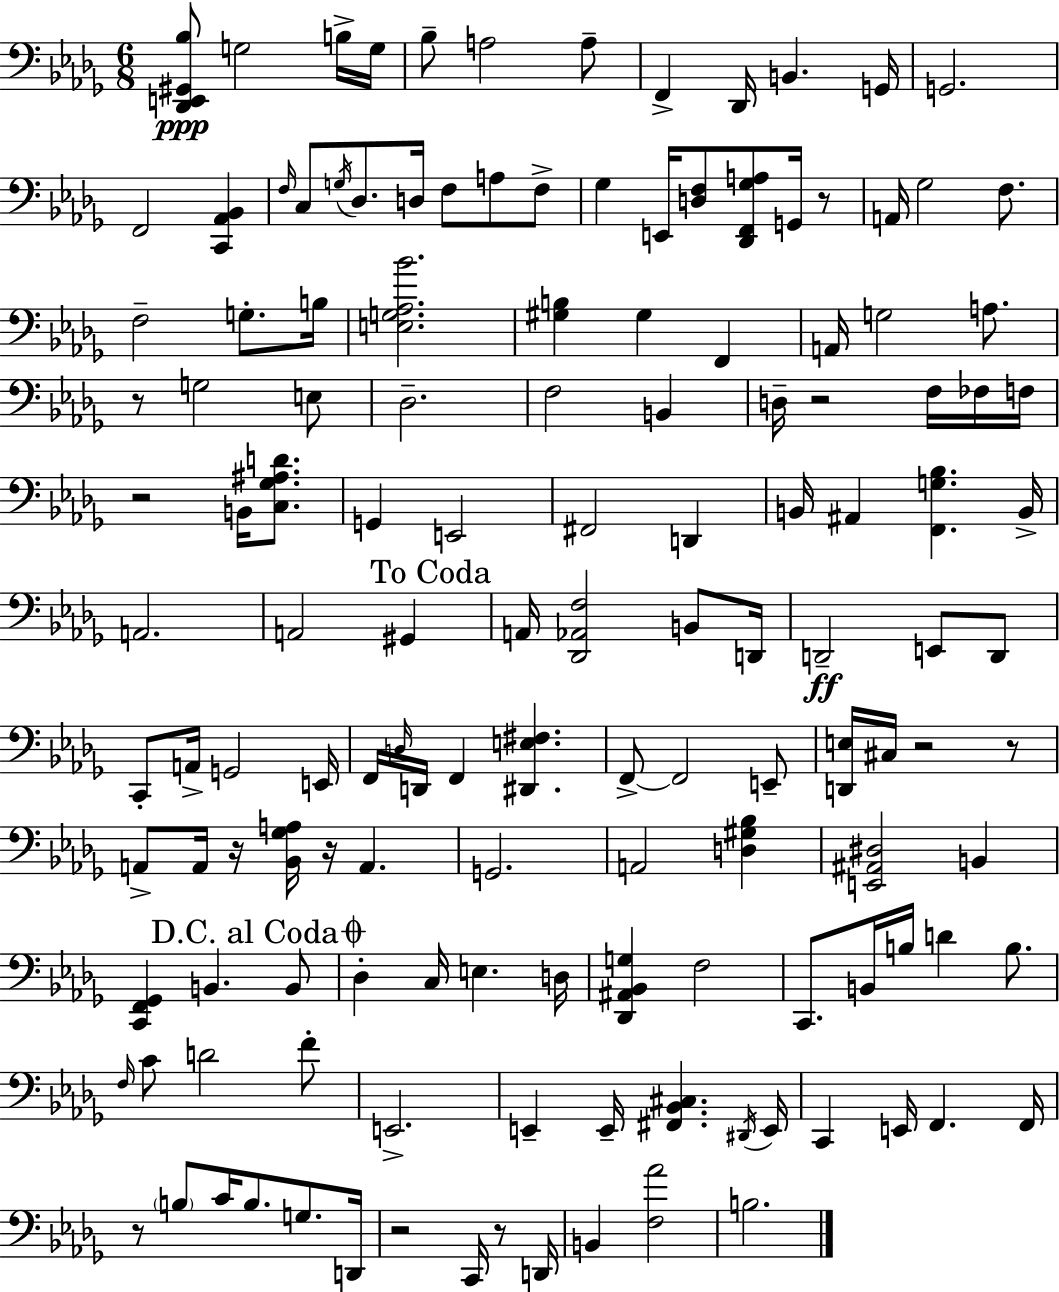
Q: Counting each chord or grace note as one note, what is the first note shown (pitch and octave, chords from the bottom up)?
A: [Db2,E2,G#2,Bb3]